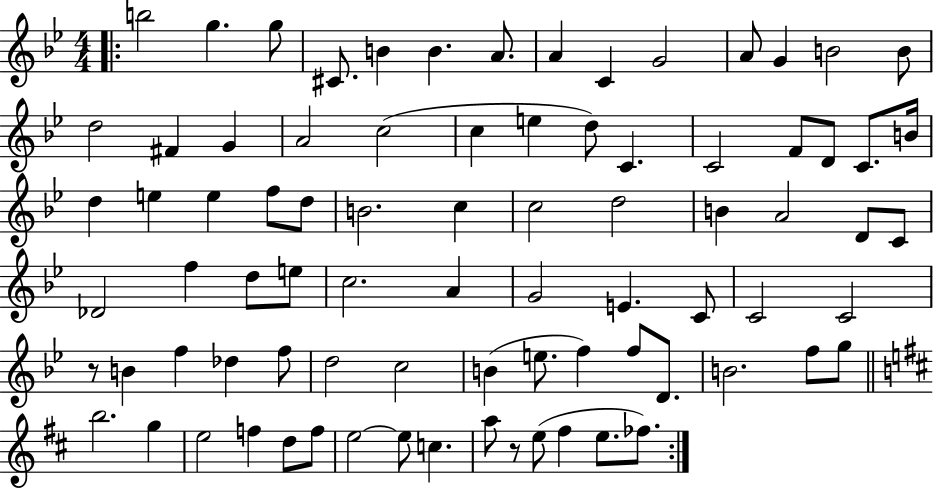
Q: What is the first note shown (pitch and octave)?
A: B5